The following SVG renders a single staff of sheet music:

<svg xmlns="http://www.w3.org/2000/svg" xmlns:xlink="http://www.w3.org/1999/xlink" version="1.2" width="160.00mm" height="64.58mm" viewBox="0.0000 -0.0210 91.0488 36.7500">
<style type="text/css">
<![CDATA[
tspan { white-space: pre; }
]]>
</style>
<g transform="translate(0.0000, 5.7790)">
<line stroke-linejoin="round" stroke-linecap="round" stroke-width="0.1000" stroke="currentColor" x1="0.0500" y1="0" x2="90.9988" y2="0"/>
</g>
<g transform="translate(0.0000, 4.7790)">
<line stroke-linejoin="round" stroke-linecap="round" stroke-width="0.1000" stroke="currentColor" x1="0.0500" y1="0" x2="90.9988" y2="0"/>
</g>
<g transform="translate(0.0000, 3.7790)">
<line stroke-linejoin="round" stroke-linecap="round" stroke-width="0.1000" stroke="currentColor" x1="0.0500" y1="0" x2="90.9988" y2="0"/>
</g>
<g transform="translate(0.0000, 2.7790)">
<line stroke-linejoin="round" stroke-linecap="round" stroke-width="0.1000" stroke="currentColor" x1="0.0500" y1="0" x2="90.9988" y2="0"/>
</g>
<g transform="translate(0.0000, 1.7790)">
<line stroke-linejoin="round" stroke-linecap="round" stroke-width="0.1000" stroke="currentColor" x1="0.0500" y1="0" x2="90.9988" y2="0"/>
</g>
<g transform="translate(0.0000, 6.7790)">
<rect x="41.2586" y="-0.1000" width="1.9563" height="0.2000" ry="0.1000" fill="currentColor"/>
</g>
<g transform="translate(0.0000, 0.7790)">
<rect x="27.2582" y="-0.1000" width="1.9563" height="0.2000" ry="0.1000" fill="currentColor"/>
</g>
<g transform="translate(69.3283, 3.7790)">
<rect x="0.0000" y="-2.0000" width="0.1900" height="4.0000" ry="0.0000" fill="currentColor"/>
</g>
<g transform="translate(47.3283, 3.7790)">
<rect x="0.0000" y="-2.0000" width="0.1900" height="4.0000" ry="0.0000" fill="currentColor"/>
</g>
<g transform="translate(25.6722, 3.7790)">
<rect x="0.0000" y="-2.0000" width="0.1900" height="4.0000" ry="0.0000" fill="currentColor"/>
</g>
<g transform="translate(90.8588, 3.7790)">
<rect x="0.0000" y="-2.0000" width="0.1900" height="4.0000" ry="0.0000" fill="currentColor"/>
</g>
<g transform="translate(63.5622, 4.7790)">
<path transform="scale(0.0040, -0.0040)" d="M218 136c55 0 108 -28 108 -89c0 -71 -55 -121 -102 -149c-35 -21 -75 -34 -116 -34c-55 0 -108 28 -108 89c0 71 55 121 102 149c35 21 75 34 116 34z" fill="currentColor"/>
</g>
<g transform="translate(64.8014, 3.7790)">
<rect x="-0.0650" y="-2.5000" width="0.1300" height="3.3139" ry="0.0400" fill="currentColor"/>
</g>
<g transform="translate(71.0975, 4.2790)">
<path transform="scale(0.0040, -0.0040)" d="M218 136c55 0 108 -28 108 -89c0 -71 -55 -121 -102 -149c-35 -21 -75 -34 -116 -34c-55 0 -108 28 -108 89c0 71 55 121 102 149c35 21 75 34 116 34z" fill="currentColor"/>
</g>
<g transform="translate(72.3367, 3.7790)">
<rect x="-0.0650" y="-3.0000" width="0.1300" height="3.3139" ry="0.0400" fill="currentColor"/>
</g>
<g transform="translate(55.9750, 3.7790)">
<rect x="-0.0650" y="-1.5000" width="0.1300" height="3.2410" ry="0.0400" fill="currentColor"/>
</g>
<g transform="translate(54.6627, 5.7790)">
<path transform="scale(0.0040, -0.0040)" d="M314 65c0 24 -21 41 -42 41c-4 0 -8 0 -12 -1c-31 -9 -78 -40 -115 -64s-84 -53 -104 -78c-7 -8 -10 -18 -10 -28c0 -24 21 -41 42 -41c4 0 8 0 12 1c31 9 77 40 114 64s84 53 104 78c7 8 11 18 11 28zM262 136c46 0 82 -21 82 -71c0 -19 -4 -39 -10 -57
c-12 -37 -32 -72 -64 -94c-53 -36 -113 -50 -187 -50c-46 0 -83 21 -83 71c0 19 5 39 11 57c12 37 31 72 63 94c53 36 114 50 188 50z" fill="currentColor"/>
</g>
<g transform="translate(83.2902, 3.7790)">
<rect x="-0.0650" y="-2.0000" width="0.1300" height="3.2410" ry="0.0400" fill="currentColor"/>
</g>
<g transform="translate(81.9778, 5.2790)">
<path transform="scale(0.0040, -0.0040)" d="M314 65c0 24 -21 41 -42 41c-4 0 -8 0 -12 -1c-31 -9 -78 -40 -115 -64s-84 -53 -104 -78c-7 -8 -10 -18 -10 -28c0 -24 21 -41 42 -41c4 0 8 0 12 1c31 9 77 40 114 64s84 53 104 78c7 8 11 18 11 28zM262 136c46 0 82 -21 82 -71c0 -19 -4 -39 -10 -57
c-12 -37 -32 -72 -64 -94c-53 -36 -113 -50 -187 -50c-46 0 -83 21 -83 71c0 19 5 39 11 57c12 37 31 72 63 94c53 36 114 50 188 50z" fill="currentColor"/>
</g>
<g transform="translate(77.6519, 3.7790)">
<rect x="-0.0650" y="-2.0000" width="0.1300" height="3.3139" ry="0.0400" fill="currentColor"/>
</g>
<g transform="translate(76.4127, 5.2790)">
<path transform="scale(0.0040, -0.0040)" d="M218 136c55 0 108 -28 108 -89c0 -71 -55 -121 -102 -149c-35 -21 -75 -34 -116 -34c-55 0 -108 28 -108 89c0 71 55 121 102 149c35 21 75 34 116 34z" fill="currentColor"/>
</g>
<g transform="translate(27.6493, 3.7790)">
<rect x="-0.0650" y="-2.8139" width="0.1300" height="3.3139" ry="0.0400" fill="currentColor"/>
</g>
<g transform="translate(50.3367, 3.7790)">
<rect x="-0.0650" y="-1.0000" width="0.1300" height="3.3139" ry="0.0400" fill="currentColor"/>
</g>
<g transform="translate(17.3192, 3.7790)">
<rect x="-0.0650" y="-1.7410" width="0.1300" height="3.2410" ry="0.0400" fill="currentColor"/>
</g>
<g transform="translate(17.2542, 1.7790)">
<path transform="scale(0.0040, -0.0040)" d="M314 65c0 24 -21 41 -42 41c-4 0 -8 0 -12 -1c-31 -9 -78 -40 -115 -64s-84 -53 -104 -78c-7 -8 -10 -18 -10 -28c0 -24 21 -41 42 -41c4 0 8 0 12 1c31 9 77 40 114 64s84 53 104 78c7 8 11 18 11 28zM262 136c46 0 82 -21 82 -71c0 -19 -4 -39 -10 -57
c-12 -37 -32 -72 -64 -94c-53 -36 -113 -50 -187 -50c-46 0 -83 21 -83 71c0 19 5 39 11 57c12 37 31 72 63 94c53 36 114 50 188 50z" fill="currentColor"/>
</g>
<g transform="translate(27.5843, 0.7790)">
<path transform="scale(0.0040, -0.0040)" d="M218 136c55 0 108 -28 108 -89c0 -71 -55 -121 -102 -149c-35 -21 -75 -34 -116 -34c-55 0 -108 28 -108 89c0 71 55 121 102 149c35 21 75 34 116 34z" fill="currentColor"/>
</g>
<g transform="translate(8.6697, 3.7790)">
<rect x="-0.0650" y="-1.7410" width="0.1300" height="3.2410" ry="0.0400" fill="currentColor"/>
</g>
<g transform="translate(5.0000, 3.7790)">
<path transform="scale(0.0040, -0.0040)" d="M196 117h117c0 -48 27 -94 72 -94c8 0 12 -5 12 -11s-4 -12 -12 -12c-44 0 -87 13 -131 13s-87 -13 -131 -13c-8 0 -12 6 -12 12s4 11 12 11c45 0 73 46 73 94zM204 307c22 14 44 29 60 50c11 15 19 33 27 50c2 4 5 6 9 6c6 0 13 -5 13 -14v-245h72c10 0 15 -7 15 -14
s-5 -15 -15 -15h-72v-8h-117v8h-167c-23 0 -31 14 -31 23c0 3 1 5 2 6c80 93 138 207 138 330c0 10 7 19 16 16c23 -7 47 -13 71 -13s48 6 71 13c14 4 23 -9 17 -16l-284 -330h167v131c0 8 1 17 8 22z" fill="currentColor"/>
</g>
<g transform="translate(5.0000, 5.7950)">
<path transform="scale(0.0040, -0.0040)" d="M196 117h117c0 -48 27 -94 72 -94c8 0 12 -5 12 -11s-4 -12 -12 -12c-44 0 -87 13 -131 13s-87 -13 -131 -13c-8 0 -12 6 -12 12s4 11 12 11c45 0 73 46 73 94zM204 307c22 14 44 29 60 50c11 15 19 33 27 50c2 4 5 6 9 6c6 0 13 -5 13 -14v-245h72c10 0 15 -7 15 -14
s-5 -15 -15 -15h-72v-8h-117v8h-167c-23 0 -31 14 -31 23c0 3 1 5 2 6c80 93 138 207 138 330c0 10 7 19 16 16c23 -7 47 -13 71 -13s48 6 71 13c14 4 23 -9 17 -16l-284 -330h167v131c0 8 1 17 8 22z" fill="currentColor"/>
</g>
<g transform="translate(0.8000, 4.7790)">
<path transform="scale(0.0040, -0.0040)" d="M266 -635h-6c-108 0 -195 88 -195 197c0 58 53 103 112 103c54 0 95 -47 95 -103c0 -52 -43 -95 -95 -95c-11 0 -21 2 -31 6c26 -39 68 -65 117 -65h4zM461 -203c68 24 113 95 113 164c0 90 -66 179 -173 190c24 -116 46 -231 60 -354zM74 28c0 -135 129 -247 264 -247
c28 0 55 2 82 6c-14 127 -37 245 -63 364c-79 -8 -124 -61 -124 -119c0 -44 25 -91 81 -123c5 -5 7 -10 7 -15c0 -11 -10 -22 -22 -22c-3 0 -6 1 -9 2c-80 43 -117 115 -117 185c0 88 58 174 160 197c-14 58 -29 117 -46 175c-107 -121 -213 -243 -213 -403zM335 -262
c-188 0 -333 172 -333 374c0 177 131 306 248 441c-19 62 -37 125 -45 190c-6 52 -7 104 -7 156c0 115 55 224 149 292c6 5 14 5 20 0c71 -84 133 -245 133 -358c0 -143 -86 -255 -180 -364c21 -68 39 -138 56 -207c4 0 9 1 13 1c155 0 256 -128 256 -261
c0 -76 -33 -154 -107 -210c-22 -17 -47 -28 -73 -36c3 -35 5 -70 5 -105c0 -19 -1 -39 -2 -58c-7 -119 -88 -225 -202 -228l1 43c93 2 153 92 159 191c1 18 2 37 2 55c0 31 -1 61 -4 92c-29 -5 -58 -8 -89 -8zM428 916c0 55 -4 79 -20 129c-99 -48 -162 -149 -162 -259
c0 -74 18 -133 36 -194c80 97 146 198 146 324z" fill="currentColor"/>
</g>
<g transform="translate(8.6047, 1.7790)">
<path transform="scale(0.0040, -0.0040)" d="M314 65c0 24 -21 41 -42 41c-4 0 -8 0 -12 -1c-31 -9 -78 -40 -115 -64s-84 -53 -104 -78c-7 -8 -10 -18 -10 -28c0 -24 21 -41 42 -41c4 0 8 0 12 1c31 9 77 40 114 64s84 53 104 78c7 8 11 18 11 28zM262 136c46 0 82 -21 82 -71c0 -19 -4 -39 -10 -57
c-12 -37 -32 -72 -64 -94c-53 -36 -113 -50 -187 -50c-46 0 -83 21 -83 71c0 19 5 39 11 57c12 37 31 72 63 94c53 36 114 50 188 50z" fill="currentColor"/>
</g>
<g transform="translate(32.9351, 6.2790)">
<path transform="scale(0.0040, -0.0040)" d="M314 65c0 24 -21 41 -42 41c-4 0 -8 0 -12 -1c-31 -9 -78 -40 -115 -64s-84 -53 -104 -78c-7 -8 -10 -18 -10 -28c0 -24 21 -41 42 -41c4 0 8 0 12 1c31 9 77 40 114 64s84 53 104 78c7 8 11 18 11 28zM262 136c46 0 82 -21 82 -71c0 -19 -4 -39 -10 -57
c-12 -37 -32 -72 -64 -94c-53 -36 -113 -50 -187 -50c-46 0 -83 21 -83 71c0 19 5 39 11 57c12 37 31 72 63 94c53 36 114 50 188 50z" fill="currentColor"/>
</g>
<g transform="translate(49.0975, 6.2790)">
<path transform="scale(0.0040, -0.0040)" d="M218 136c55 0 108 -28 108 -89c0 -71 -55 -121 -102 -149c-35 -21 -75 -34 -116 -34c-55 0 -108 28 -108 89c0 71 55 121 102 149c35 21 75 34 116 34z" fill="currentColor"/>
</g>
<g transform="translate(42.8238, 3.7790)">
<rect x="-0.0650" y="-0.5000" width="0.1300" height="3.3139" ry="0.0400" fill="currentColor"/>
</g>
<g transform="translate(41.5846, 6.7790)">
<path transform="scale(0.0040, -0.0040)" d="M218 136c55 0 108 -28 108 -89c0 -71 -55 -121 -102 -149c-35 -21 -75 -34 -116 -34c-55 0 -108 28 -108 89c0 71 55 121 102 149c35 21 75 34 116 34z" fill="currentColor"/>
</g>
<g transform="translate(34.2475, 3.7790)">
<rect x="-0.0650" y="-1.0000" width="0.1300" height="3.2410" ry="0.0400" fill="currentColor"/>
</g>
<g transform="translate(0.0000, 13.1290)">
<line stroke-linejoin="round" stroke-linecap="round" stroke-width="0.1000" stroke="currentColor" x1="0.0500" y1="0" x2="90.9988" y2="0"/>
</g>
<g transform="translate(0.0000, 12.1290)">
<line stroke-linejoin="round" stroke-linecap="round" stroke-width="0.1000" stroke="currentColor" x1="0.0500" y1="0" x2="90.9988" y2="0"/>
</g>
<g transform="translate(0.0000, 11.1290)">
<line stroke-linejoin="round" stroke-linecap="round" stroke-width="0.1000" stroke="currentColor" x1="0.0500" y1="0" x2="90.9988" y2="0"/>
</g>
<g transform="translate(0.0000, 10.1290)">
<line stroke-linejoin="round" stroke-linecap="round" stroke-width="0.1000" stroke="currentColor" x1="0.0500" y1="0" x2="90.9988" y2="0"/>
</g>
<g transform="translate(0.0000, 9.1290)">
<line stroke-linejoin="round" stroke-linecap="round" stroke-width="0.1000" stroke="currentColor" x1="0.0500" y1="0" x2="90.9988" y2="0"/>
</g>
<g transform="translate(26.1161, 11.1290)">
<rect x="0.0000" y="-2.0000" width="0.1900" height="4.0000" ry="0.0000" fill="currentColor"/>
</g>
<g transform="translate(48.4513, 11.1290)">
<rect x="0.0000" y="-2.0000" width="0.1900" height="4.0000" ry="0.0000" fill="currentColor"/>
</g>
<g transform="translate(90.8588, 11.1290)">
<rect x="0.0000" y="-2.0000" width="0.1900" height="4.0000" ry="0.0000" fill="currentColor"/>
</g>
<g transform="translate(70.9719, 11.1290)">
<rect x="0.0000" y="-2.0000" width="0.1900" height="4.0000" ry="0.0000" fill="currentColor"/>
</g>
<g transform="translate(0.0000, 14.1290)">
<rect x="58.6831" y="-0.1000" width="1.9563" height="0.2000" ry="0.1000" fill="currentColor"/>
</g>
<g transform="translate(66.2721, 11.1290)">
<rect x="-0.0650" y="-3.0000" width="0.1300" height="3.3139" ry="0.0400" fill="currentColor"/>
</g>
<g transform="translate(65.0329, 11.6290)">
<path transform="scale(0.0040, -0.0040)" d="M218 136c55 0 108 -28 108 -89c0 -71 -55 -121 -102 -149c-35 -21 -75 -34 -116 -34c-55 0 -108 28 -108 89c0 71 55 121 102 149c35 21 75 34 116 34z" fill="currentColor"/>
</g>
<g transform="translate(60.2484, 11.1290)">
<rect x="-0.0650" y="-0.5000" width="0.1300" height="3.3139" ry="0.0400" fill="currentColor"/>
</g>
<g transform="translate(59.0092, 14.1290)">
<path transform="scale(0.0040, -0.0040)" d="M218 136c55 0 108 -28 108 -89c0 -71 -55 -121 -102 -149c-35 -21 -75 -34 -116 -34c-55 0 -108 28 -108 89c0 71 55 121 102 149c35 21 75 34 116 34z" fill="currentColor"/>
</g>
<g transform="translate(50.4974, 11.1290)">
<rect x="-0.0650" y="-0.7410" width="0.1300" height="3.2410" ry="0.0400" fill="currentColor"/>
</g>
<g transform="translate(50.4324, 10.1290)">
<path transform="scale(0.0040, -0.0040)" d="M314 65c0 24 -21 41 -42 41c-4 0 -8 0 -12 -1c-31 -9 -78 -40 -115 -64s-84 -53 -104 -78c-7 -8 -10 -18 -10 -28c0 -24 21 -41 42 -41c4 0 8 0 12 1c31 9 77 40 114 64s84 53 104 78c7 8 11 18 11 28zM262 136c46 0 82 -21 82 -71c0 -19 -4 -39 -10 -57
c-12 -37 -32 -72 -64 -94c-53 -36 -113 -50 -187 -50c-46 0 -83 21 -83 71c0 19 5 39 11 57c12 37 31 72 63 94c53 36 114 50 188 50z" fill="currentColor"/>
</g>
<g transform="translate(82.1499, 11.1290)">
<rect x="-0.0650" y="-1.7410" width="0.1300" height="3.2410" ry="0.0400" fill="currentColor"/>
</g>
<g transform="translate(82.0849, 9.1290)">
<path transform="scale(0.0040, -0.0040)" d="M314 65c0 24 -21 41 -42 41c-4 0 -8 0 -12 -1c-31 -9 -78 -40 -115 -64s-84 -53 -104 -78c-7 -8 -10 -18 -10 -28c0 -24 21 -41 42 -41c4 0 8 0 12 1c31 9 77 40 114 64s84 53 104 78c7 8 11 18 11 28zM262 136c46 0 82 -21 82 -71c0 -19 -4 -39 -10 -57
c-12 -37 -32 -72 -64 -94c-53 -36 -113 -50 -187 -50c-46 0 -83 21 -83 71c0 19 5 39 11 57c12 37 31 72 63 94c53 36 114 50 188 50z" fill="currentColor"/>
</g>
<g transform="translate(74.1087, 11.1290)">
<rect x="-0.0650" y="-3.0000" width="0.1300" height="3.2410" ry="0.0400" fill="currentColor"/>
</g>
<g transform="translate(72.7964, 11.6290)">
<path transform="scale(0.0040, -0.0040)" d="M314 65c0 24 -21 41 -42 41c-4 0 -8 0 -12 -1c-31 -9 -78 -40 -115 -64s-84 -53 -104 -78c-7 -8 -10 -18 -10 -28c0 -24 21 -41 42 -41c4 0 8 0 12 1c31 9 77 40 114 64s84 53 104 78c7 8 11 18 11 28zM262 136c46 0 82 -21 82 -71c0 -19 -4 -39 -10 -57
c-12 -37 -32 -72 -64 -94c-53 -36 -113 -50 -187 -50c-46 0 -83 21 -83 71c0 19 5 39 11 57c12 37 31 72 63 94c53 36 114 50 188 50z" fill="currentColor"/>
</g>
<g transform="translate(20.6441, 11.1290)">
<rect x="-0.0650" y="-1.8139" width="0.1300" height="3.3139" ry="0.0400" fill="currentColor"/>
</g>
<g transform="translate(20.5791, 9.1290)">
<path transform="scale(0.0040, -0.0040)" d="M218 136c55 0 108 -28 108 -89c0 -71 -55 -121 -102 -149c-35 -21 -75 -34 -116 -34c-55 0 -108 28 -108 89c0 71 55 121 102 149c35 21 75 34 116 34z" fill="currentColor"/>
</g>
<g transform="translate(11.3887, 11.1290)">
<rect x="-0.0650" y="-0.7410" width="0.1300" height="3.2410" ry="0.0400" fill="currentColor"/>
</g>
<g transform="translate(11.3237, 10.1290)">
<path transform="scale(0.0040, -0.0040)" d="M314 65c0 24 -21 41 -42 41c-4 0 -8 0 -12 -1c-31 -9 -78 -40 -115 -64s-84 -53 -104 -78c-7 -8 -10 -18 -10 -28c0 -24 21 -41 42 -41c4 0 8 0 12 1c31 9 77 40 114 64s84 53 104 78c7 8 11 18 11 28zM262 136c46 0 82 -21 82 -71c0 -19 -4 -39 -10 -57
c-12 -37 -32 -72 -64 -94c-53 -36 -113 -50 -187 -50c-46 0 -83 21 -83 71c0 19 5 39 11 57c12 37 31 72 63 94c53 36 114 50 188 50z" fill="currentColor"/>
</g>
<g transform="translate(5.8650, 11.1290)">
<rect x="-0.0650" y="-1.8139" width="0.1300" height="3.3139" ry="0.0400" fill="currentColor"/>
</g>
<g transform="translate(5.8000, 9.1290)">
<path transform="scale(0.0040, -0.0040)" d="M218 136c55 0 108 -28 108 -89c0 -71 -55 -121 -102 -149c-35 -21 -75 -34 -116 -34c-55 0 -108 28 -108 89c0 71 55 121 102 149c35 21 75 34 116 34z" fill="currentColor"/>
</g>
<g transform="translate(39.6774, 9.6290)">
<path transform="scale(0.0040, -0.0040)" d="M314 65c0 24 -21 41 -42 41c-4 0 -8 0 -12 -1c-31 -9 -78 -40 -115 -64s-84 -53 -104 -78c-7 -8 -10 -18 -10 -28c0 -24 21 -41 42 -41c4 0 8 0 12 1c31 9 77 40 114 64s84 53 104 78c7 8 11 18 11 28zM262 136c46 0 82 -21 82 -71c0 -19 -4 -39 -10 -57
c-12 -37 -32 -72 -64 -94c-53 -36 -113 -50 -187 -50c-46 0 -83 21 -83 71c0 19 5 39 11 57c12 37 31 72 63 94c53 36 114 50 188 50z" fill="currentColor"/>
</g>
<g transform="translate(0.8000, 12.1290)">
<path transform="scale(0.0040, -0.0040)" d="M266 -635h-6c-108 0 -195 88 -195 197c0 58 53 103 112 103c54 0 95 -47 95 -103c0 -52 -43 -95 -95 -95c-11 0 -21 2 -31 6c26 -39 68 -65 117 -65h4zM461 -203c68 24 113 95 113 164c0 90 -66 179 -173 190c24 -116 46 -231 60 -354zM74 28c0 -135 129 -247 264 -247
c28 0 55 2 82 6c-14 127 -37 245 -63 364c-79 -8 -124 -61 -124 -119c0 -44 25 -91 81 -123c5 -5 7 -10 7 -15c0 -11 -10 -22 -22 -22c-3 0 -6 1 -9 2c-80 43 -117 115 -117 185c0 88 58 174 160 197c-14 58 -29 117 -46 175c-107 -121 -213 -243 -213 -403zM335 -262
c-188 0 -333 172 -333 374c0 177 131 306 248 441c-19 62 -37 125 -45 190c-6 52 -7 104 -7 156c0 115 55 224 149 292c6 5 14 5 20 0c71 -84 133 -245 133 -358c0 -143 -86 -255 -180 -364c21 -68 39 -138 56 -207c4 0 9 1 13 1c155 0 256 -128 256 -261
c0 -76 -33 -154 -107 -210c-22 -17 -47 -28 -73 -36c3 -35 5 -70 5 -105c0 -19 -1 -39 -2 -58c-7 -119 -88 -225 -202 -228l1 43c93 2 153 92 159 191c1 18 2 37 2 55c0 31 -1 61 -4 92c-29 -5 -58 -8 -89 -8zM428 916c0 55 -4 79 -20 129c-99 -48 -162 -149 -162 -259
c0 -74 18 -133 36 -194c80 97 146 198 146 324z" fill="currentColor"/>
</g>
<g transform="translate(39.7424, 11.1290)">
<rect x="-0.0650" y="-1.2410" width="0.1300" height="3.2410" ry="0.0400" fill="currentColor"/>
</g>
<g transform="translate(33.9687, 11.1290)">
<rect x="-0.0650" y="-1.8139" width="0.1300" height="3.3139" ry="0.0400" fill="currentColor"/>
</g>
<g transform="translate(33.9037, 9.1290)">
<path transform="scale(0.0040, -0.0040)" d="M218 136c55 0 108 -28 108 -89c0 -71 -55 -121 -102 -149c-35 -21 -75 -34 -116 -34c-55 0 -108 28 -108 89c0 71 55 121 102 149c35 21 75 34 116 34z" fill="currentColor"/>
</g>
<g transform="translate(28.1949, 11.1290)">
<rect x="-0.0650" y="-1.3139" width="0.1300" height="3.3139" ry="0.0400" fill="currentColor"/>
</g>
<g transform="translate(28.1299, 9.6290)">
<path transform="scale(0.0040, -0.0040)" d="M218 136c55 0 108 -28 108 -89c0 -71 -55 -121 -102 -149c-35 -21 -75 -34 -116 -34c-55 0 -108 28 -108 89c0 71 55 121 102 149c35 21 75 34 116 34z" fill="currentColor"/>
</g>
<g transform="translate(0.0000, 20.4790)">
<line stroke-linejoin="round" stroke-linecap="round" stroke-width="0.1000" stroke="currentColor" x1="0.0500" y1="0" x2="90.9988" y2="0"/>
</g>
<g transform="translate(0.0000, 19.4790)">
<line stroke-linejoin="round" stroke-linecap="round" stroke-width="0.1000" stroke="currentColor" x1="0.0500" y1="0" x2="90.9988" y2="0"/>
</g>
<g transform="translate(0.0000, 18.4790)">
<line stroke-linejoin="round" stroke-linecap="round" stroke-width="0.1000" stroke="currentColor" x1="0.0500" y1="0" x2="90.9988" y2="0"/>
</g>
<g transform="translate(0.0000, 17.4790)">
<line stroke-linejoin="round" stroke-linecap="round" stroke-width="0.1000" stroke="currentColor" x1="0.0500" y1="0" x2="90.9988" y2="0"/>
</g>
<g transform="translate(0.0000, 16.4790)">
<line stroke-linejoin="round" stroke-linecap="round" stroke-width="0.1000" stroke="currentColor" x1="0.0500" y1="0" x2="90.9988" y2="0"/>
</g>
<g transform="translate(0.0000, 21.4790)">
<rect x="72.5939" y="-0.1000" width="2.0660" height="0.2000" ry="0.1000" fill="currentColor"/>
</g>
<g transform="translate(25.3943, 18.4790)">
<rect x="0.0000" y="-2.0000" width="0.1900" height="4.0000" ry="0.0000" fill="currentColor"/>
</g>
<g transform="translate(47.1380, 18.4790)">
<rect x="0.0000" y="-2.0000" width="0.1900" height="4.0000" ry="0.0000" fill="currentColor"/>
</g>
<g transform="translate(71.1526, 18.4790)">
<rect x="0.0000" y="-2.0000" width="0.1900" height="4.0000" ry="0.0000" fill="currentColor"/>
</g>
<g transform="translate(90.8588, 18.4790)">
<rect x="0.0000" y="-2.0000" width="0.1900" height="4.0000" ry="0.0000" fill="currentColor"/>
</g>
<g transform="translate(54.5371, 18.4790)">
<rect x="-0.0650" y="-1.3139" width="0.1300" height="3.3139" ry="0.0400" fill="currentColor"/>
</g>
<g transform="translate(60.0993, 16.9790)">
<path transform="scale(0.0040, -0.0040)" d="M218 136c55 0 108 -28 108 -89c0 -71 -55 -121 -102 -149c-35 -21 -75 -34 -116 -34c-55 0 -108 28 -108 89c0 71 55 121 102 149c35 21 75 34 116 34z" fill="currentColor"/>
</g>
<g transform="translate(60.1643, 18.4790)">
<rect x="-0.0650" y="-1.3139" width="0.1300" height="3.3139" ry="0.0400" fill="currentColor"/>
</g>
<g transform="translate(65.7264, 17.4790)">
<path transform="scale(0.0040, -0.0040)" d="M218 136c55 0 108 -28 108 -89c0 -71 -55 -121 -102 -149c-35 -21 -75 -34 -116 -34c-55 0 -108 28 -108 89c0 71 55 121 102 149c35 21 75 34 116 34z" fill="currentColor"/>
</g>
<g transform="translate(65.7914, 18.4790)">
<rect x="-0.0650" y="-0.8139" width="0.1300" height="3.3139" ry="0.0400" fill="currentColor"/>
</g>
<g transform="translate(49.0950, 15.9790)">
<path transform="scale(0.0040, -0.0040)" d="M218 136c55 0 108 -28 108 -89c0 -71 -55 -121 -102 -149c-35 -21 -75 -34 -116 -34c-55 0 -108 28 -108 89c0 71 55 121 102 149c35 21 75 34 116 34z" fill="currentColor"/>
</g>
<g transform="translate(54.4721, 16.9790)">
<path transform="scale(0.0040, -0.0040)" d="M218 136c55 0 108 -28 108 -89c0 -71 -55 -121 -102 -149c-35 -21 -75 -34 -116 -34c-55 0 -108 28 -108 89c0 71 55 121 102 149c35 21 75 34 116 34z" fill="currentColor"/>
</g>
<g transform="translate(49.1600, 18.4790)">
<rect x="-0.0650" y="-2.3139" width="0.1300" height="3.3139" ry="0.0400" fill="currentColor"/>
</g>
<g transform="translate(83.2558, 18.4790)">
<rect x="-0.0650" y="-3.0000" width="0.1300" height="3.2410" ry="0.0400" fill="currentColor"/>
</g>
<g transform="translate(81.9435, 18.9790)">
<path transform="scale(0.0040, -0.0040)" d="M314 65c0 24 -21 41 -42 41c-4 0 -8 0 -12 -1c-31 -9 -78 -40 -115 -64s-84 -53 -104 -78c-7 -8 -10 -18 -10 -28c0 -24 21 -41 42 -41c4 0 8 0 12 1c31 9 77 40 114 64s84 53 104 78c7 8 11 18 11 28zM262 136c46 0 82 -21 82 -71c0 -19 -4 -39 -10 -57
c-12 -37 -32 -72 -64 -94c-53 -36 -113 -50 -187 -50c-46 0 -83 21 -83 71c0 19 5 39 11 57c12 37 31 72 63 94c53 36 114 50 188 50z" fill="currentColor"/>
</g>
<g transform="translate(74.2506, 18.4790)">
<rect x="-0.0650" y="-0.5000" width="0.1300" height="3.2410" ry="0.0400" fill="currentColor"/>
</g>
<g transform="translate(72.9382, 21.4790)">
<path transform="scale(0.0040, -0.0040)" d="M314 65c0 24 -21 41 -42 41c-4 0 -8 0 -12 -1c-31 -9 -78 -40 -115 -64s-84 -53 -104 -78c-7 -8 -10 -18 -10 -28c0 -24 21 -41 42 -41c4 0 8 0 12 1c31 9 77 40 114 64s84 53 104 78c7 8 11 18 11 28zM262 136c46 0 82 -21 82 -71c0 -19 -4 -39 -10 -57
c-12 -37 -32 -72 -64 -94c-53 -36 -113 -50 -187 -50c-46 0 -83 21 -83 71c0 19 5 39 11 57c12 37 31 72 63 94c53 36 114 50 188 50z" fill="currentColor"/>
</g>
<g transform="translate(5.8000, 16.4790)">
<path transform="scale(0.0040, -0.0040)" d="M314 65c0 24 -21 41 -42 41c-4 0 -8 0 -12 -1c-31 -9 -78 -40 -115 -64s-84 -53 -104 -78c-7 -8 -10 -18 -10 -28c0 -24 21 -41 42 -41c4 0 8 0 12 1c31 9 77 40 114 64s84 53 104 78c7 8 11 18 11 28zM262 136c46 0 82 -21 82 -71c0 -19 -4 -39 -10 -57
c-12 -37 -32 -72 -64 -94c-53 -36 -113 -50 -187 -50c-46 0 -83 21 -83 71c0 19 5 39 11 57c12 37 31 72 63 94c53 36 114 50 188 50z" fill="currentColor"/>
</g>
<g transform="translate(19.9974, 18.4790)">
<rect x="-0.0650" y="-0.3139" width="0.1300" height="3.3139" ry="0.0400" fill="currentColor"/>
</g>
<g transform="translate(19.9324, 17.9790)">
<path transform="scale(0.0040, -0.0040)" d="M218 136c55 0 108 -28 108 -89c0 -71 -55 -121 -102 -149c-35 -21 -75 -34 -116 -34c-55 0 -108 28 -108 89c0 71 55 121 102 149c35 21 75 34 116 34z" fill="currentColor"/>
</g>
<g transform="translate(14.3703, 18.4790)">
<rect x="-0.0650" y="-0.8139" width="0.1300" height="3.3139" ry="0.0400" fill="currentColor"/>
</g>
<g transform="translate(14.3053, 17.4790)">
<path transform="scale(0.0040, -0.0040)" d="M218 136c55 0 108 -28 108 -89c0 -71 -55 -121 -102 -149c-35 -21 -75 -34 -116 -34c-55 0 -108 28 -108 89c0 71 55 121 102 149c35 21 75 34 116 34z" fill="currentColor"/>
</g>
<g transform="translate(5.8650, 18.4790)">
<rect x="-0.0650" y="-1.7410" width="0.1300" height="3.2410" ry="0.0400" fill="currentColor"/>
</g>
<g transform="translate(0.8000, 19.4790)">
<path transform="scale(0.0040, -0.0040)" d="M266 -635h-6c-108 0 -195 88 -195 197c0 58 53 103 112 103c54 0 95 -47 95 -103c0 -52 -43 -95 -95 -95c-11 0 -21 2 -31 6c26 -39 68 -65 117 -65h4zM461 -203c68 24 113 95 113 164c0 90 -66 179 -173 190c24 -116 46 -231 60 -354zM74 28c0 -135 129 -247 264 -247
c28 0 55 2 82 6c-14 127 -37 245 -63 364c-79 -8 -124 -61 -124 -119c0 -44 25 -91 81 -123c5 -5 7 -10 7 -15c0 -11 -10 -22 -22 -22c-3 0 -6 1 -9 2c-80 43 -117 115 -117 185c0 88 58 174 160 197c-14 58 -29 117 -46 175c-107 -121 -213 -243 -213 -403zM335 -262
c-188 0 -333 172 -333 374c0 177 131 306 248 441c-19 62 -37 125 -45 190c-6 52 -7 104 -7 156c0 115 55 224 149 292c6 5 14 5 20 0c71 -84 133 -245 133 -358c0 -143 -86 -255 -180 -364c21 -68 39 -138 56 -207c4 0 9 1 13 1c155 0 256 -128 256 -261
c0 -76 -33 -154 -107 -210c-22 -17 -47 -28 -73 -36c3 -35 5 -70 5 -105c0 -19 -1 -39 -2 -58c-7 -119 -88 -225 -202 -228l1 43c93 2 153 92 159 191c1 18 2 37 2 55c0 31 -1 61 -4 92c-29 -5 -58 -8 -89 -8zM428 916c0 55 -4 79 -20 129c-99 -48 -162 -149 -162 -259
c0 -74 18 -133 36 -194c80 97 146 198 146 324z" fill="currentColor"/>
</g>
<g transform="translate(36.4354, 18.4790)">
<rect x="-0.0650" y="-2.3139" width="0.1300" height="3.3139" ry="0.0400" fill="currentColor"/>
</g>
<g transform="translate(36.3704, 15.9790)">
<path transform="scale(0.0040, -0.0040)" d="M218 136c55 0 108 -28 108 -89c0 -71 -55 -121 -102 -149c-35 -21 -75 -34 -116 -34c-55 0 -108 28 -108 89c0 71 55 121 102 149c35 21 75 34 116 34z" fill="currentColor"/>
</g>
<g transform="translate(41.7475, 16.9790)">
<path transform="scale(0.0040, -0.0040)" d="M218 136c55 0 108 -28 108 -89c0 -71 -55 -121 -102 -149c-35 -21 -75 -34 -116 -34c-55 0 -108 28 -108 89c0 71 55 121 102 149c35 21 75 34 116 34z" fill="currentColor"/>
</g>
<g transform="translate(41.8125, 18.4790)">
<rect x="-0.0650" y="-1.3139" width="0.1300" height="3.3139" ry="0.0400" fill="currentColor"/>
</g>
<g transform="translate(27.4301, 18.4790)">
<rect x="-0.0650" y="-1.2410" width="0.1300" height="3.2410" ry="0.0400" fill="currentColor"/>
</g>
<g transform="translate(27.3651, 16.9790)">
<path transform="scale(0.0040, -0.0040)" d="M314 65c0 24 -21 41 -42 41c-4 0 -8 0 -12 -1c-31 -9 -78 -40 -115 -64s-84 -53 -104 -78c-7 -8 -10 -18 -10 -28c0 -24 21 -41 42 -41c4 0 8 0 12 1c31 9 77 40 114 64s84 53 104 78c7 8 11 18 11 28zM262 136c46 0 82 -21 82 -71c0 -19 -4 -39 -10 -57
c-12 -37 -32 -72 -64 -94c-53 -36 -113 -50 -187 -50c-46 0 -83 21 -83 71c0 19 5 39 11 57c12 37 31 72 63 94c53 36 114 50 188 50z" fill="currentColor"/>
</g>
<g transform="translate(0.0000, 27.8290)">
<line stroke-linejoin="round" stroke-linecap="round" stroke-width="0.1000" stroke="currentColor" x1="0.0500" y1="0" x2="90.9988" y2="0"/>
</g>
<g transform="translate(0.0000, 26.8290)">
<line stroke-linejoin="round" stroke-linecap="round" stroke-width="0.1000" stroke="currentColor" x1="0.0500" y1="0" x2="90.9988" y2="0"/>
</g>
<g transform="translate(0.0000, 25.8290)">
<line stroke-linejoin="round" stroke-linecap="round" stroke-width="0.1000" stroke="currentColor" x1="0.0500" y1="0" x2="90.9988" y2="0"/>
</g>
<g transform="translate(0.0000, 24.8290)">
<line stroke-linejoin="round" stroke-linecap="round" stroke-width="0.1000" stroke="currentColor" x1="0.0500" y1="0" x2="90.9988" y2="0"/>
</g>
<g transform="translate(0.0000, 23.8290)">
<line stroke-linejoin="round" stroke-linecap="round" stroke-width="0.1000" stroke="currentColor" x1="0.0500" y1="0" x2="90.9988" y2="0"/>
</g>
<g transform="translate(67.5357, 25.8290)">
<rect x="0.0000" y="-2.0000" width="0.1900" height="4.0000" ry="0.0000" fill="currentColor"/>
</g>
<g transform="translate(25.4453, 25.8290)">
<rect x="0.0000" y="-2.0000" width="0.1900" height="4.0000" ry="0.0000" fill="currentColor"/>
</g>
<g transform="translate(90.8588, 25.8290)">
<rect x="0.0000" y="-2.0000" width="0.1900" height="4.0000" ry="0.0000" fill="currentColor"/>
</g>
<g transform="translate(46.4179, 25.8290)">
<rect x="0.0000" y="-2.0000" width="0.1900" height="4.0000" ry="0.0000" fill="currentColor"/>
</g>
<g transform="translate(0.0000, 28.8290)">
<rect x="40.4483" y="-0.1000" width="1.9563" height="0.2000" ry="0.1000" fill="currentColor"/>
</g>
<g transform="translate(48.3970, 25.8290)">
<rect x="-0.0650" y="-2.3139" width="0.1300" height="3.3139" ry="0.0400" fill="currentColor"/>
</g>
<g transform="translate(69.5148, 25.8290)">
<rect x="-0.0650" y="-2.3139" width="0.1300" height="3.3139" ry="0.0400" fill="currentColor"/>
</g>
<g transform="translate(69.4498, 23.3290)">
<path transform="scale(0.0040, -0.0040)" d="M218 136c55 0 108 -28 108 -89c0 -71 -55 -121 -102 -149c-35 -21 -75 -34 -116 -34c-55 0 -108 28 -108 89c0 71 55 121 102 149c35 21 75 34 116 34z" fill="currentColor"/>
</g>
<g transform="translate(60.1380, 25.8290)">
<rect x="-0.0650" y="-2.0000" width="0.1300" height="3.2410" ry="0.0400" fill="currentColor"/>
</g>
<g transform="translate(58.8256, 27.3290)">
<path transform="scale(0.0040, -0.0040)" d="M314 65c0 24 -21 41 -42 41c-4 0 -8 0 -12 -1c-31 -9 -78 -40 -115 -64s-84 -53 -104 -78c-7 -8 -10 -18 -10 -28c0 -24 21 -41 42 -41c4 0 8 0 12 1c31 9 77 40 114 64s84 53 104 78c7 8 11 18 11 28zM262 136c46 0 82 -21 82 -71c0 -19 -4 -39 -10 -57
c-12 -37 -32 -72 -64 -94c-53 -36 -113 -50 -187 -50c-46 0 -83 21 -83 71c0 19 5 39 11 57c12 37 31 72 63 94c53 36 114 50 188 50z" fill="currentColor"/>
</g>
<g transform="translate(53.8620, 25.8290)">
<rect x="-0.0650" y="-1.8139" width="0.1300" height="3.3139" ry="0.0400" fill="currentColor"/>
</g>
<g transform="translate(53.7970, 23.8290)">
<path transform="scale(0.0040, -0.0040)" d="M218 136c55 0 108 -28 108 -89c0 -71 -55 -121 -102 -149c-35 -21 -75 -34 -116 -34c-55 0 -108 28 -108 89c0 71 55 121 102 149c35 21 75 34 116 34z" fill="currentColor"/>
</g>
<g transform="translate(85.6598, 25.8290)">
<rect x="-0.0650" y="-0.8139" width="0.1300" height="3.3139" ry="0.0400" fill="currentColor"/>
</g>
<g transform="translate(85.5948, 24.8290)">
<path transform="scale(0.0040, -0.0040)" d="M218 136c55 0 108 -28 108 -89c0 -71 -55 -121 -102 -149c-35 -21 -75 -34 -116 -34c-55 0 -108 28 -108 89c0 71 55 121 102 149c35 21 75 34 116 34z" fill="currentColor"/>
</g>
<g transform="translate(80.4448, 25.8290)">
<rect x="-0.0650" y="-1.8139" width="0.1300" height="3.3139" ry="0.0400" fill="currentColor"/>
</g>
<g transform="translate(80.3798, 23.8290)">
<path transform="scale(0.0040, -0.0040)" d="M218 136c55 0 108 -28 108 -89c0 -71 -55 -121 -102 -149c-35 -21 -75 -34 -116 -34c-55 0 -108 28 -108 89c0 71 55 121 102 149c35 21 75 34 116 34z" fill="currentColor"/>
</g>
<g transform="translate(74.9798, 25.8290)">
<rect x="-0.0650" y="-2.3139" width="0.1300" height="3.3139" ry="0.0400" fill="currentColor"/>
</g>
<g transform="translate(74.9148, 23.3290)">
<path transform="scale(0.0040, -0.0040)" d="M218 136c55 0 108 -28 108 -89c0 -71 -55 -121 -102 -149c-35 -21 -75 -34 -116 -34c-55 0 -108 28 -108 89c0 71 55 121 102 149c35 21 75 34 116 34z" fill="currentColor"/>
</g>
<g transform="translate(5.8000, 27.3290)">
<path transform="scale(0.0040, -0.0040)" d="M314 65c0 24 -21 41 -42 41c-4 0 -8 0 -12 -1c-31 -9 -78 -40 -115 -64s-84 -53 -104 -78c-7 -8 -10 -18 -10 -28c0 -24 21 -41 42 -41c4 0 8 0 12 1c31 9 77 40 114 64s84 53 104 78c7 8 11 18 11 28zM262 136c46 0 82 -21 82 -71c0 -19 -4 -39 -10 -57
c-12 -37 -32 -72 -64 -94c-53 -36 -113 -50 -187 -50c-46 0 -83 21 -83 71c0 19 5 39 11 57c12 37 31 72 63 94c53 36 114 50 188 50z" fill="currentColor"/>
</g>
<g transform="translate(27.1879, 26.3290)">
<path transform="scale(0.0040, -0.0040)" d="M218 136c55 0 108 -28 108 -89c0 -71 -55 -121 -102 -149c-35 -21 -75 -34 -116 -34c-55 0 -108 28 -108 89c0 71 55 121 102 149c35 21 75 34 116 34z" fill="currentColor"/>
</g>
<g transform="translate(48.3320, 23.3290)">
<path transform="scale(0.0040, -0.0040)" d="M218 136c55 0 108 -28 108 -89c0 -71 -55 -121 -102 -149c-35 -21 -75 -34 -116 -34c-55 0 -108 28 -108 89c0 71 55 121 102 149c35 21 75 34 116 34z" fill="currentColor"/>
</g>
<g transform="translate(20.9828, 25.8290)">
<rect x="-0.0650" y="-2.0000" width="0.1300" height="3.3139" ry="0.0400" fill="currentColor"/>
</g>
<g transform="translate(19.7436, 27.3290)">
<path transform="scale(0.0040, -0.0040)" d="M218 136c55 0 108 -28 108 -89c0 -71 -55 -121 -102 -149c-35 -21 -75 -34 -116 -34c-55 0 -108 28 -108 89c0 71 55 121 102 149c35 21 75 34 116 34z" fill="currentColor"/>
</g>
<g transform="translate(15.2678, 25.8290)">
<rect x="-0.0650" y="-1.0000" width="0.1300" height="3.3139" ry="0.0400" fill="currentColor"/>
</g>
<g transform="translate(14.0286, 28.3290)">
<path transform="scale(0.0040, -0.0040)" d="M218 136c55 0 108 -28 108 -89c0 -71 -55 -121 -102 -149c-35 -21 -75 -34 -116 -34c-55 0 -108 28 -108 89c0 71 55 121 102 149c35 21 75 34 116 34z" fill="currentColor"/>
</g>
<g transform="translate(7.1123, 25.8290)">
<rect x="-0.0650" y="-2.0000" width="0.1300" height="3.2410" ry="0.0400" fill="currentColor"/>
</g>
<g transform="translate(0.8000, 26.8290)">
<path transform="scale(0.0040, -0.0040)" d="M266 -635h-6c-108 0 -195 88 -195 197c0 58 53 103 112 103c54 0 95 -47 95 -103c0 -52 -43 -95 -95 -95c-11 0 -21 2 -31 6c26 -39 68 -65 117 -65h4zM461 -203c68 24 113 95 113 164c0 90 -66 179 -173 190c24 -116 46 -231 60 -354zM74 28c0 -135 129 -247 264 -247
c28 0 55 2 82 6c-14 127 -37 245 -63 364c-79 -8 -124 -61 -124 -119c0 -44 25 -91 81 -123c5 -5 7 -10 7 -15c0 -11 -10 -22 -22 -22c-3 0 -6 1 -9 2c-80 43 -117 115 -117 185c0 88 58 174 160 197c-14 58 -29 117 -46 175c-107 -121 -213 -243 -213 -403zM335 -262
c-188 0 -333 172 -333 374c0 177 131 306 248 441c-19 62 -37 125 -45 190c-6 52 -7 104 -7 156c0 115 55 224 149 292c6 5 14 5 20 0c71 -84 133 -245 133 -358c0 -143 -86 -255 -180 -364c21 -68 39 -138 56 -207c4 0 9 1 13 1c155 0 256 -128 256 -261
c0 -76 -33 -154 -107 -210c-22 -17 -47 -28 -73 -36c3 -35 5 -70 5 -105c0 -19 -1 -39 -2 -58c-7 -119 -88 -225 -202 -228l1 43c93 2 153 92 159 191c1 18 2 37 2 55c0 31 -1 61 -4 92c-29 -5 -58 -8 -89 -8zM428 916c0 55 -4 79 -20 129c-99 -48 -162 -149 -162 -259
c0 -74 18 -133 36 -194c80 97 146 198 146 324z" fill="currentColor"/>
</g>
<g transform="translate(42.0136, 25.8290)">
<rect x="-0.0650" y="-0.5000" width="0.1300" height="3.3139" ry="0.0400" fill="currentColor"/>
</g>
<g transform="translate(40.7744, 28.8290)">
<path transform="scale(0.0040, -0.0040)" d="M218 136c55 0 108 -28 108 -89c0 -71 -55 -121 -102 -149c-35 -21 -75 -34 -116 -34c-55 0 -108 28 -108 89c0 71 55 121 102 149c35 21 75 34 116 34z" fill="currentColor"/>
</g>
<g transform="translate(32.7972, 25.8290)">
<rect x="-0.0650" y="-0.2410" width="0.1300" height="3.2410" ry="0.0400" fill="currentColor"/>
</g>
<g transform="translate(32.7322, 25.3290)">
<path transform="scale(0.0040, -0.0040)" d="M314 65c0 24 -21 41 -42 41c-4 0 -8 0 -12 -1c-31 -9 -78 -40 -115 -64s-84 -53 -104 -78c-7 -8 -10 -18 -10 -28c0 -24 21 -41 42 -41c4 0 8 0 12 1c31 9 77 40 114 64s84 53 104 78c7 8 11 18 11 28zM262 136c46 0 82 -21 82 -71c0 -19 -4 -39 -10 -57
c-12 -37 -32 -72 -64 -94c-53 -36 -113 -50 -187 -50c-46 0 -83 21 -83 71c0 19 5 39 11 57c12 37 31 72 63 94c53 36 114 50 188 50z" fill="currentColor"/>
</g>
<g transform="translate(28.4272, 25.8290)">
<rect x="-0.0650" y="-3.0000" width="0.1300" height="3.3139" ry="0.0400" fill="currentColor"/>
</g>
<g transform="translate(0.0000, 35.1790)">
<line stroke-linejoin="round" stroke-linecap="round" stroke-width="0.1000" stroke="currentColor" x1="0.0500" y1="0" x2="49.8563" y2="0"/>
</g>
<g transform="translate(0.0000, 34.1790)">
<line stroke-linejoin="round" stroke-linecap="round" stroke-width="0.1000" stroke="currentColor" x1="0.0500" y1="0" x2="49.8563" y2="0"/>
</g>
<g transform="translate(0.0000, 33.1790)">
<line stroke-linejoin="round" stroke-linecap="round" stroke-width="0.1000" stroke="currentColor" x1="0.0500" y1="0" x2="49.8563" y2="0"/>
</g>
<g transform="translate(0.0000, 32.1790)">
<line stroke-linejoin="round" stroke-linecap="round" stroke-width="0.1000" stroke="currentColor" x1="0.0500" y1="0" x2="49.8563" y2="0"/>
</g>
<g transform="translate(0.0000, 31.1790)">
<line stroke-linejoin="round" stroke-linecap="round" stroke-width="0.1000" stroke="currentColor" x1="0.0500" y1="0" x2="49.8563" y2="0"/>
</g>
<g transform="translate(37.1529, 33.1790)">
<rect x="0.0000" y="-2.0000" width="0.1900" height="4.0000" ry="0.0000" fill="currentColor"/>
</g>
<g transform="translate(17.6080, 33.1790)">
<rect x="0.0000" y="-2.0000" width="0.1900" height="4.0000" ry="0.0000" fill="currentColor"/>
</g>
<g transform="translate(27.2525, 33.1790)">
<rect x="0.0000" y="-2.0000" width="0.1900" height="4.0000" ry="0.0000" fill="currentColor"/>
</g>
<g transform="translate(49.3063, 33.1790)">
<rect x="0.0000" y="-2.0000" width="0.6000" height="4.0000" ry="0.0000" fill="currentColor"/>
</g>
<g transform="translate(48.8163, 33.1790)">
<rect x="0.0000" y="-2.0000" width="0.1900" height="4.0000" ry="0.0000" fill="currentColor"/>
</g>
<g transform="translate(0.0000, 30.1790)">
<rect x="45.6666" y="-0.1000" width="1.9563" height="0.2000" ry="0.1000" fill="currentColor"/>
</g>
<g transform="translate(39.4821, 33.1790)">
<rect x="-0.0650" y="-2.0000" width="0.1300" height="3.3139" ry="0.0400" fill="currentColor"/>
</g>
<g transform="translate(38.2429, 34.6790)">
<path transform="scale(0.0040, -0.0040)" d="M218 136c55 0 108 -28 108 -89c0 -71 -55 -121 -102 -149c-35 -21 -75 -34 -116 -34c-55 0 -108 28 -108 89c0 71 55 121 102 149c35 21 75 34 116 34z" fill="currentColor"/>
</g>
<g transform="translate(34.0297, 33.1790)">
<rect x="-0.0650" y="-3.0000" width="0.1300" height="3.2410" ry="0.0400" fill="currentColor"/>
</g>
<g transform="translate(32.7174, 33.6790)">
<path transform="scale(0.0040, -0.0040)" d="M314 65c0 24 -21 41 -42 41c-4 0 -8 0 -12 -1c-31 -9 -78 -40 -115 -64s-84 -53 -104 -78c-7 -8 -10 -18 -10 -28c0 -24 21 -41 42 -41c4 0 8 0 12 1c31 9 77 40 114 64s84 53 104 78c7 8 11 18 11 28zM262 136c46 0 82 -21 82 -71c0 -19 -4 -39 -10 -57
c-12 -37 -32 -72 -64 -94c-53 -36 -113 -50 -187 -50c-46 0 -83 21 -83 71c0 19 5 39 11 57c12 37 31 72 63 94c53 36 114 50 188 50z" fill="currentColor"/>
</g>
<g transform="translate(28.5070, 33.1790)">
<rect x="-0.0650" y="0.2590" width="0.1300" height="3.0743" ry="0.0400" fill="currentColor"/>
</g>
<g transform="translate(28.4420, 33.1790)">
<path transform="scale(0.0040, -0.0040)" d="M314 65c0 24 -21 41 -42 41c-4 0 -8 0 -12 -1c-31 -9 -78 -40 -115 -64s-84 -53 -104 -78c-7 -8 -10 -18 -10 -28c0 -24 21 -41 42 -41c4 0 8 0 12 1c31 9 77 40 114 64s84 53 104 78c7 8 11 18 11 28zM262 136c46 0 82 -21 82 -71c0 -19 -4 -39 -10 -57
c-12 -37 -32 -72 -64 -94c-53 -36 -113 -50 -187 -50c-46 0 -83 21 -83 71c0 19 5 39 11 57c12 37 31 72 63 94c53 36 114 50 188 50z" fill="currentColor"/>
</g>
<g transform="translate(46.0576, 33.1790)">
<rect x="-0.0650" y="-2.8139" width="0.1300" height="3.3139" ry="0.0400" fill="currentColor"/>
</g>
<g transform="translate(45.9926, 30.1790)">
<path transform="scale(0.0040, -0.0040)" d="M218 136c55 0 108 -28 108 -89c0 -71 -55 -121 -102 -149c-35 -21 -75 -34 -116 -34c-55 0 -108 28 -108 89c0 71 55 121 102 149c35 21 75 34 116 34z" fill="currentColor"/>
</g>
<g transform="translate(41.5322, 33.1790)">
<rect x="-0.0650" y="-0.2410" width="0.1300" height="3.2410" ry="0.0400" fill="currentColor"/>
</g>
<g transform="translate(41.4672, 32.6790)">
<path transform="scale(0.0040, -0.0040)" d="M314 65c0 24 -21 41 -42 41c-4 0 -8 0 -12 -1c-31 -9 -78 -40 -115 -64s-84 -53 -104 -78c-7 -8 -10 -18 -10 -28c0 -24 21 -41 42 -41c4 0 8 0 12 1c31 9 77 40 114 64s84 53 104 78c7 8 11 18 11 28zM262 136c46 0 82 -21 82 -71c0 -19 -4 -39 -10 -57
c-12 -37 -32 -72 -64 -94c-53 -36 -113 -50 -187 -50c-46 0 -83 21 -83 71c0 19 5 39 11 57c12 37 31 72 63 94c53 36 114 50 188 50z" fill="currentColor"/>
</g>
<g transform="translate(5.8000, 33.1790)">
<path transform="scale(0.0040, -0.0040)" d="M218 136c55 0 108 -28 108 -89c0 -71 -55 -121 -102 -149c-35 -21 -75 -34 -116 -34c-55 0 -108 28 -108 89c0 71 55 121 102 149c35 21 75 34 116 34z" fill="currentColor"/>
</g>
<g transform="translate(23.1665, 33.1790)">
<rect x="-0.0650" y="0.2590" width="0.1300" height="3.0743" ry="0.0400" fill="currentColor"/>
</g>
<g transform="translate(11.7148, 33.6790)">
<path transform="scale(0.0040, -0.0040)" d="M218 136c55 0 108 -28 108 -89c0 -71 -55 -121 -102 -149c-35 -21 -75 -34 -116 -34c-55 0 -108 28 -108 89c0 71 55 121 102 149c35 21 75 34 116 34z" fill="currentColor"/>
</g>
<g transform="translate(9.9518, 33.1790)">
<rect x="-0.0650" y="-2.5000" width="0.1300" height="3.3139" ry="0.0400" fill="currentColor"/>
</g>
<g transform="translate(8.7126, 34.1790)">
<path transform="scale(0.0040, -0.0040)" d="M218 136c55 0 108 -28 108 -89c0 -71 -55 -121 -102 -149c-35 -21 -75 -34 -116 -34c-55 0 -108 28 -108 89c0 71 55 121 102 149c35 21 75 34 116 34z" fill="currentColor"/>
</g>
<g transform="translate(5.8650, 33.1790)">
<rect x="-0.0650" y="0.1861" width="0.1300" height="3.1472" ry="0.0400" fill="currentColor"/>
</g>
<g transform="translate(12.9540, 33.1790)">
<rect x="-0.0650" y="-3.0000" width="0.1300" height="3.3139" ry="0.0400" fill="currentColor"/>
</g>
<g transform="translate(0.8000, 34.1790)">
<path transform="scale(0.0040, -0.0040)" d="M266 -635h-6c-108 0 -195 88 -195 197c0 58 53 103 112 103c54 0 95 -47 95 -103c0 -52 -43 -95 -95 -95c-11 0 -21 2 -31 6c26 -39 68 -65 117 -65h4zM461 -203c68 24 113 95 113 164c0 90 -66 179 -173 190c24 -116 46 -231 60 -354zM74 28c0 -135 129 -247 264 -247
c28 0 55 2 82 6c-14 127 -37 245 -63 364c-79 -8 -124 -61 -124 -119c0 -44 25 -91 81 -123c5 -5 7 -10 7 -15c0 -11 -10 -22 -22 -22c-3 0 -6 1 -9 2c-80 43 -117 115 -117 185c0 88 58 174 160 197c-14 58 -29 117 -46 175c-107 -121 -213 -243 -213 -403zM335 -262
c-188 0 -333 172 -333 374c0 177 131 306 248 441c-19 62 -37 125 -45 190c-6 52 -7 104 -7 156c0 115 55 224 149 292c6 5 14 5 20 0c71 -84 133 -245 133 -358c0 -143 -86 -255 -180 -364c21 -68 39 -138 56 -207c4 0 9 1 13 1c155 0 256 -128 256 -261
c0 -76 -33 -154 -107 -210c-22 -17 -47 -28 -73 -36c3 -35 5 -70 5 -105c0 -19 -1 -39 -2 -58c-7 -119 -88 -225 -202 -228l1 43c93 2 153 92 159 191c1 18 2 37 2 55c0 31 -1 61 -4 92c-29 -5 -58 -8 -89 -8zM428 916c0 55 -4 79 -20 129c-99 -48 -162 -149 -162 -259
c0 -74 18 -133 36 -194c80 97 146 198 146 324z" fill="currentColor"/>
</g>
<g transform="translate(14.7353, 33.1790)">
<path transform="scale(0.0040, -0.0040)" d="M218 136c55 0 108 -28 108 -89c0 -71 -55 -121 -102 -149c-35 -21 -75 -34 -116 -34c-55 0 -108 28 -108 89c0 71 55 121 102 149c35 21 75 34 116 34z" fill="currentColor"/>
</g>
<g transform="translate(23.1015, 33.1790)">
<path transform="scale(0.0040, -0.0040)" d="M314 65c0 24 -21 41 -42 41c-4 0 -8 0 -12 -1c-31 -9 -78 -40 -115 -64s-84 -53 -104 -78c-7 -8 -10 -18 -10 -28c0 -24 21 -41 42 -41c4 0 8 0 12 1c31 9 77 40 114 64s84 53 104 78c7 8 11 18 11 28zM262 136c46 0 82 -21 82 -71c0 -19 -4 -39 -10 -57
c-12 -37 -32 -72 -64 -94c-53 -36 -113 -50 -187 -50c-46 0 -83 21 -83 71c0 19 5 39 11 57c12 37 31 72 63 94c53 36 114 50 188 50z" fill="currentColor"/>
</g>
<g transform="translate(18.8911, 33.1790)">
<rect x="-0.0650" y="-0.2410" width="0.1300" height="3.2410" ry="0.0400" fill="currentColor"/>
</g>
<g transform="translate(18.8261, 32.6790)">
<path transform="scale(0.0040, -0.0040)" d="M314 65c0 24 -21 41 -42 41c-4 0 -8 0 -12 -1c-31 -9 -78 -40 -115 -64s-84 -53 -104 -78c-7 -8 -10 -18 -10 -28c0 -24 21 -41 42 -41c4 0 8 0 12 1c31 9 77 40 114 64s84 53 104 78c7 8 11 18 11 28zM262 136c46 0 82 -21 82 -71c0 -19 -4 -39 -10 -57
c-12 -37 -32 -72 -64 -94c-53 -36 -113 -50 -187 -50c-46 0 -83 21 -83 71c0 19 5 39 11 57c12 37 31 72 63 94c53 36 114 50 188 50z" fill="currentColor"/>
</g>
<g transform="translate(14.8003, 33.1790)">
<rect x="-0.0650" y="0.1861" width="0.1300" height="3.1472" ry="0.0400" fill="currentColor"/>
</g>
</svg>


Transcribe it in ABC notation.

X:1
T:
M:4/4
L:1/8
K:C
f4 f4 | a2 D4 C2 | D2 E4 G2 | A2 F2 F4 |
f2 d4 f2 | e2 f2 e4 | d4 C2 A2 | A4 f4 |
f4 d2 c2 | e4 g2 e2 | g2 e2 e2 d2 | C4 A4 |
F4 D2 F2 | A2 c4 C2 | g2 f2 F4 | g2 g2 f2 d2 |
B2 G2 A2 B2 | c4 B4 | B4 A4 | F2 c4 a2 |]